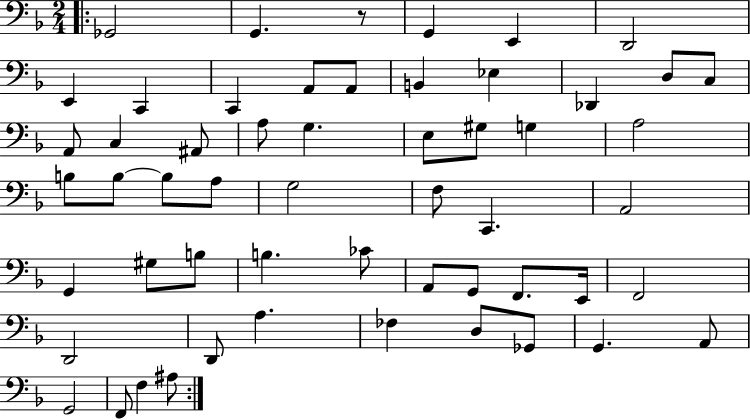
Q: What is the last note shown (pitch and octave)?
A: A#3